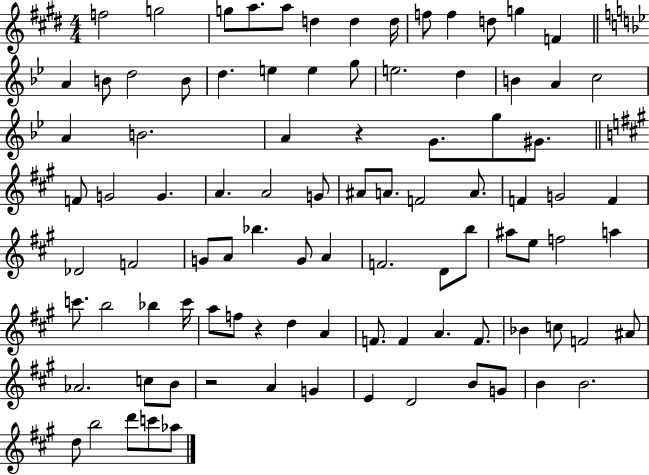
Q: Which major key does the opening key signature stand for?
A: E major